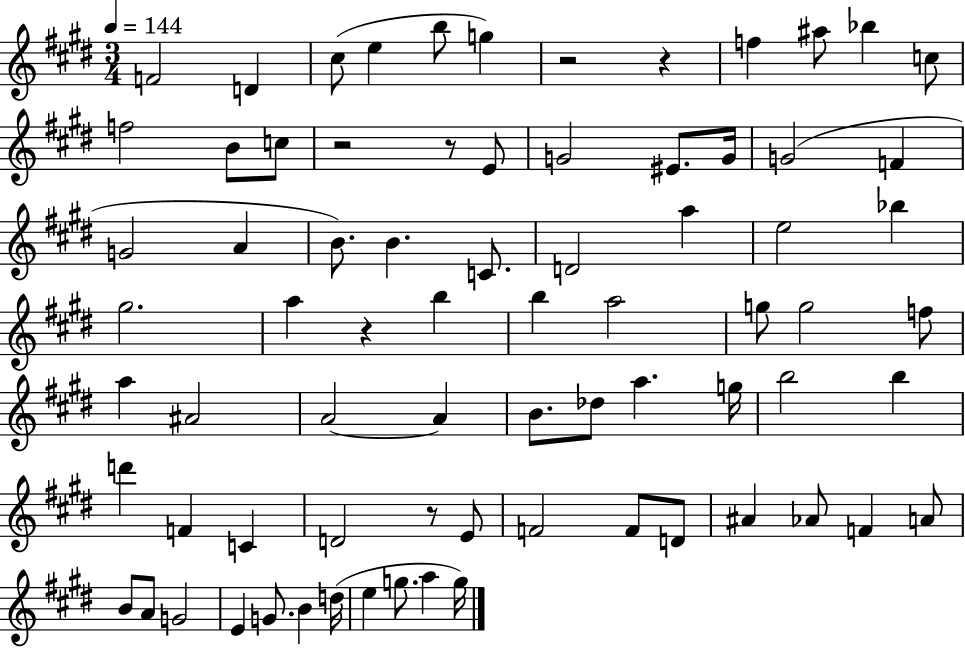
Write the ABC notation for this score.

X:1
T:
M:3/4
L:1/8
Q:1/4=144
K:E
=F4 =D2 | (c e2 b =g2) | z4 z2 | =f2 ^a _b2 =c |
=f4 B =c | z4 z E | =G4 ^E3/2 =G/2 | (=G4 =F2 |
=G4 A2 | B3/2) B3 =C3/2 | =D4 a2 | e4 _b2 |
g6 | a2 z2 b2 | b2 a4 | =g =g4 =f |
a2 ^A4 | A4- A2 | B3/2 _d a3 =g/2 | b4 b2 |
=d'2 =F2 =C2 | =D4 z E | =F4 =F =D | ^A2 _A =F2 =A |
B A =G4 | E2 =G3/2 B2 (=d/2 | e2 =g3/2 a2 =g/2) |]